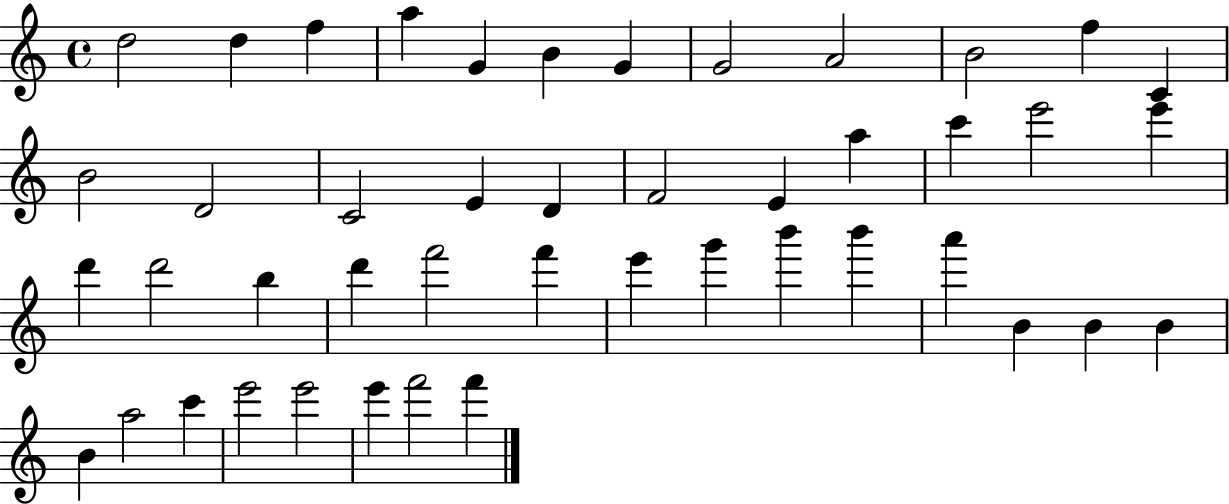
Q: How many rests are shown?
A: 0